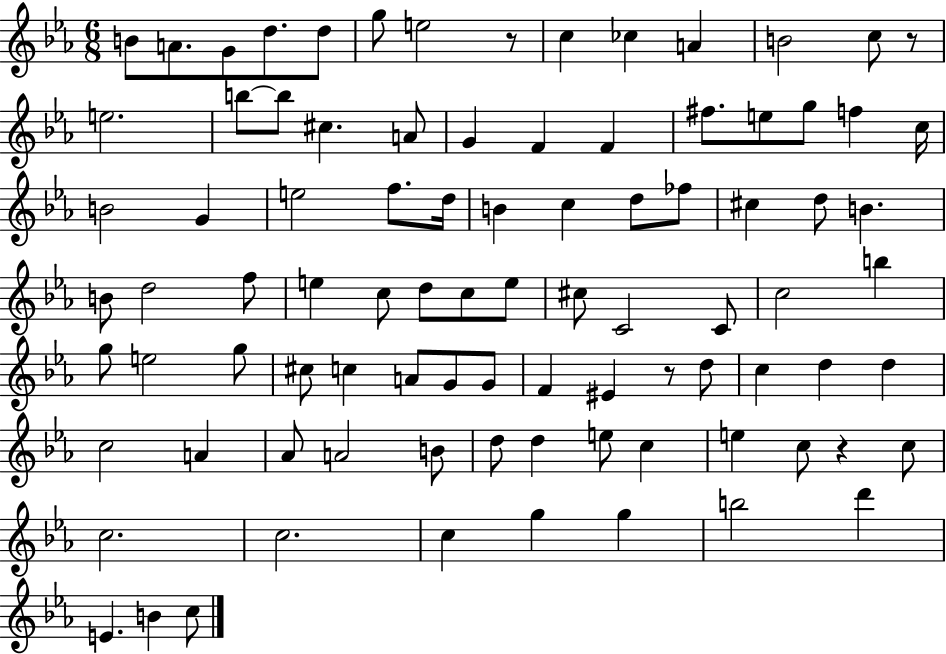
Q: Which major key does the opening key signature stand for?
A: Eb major